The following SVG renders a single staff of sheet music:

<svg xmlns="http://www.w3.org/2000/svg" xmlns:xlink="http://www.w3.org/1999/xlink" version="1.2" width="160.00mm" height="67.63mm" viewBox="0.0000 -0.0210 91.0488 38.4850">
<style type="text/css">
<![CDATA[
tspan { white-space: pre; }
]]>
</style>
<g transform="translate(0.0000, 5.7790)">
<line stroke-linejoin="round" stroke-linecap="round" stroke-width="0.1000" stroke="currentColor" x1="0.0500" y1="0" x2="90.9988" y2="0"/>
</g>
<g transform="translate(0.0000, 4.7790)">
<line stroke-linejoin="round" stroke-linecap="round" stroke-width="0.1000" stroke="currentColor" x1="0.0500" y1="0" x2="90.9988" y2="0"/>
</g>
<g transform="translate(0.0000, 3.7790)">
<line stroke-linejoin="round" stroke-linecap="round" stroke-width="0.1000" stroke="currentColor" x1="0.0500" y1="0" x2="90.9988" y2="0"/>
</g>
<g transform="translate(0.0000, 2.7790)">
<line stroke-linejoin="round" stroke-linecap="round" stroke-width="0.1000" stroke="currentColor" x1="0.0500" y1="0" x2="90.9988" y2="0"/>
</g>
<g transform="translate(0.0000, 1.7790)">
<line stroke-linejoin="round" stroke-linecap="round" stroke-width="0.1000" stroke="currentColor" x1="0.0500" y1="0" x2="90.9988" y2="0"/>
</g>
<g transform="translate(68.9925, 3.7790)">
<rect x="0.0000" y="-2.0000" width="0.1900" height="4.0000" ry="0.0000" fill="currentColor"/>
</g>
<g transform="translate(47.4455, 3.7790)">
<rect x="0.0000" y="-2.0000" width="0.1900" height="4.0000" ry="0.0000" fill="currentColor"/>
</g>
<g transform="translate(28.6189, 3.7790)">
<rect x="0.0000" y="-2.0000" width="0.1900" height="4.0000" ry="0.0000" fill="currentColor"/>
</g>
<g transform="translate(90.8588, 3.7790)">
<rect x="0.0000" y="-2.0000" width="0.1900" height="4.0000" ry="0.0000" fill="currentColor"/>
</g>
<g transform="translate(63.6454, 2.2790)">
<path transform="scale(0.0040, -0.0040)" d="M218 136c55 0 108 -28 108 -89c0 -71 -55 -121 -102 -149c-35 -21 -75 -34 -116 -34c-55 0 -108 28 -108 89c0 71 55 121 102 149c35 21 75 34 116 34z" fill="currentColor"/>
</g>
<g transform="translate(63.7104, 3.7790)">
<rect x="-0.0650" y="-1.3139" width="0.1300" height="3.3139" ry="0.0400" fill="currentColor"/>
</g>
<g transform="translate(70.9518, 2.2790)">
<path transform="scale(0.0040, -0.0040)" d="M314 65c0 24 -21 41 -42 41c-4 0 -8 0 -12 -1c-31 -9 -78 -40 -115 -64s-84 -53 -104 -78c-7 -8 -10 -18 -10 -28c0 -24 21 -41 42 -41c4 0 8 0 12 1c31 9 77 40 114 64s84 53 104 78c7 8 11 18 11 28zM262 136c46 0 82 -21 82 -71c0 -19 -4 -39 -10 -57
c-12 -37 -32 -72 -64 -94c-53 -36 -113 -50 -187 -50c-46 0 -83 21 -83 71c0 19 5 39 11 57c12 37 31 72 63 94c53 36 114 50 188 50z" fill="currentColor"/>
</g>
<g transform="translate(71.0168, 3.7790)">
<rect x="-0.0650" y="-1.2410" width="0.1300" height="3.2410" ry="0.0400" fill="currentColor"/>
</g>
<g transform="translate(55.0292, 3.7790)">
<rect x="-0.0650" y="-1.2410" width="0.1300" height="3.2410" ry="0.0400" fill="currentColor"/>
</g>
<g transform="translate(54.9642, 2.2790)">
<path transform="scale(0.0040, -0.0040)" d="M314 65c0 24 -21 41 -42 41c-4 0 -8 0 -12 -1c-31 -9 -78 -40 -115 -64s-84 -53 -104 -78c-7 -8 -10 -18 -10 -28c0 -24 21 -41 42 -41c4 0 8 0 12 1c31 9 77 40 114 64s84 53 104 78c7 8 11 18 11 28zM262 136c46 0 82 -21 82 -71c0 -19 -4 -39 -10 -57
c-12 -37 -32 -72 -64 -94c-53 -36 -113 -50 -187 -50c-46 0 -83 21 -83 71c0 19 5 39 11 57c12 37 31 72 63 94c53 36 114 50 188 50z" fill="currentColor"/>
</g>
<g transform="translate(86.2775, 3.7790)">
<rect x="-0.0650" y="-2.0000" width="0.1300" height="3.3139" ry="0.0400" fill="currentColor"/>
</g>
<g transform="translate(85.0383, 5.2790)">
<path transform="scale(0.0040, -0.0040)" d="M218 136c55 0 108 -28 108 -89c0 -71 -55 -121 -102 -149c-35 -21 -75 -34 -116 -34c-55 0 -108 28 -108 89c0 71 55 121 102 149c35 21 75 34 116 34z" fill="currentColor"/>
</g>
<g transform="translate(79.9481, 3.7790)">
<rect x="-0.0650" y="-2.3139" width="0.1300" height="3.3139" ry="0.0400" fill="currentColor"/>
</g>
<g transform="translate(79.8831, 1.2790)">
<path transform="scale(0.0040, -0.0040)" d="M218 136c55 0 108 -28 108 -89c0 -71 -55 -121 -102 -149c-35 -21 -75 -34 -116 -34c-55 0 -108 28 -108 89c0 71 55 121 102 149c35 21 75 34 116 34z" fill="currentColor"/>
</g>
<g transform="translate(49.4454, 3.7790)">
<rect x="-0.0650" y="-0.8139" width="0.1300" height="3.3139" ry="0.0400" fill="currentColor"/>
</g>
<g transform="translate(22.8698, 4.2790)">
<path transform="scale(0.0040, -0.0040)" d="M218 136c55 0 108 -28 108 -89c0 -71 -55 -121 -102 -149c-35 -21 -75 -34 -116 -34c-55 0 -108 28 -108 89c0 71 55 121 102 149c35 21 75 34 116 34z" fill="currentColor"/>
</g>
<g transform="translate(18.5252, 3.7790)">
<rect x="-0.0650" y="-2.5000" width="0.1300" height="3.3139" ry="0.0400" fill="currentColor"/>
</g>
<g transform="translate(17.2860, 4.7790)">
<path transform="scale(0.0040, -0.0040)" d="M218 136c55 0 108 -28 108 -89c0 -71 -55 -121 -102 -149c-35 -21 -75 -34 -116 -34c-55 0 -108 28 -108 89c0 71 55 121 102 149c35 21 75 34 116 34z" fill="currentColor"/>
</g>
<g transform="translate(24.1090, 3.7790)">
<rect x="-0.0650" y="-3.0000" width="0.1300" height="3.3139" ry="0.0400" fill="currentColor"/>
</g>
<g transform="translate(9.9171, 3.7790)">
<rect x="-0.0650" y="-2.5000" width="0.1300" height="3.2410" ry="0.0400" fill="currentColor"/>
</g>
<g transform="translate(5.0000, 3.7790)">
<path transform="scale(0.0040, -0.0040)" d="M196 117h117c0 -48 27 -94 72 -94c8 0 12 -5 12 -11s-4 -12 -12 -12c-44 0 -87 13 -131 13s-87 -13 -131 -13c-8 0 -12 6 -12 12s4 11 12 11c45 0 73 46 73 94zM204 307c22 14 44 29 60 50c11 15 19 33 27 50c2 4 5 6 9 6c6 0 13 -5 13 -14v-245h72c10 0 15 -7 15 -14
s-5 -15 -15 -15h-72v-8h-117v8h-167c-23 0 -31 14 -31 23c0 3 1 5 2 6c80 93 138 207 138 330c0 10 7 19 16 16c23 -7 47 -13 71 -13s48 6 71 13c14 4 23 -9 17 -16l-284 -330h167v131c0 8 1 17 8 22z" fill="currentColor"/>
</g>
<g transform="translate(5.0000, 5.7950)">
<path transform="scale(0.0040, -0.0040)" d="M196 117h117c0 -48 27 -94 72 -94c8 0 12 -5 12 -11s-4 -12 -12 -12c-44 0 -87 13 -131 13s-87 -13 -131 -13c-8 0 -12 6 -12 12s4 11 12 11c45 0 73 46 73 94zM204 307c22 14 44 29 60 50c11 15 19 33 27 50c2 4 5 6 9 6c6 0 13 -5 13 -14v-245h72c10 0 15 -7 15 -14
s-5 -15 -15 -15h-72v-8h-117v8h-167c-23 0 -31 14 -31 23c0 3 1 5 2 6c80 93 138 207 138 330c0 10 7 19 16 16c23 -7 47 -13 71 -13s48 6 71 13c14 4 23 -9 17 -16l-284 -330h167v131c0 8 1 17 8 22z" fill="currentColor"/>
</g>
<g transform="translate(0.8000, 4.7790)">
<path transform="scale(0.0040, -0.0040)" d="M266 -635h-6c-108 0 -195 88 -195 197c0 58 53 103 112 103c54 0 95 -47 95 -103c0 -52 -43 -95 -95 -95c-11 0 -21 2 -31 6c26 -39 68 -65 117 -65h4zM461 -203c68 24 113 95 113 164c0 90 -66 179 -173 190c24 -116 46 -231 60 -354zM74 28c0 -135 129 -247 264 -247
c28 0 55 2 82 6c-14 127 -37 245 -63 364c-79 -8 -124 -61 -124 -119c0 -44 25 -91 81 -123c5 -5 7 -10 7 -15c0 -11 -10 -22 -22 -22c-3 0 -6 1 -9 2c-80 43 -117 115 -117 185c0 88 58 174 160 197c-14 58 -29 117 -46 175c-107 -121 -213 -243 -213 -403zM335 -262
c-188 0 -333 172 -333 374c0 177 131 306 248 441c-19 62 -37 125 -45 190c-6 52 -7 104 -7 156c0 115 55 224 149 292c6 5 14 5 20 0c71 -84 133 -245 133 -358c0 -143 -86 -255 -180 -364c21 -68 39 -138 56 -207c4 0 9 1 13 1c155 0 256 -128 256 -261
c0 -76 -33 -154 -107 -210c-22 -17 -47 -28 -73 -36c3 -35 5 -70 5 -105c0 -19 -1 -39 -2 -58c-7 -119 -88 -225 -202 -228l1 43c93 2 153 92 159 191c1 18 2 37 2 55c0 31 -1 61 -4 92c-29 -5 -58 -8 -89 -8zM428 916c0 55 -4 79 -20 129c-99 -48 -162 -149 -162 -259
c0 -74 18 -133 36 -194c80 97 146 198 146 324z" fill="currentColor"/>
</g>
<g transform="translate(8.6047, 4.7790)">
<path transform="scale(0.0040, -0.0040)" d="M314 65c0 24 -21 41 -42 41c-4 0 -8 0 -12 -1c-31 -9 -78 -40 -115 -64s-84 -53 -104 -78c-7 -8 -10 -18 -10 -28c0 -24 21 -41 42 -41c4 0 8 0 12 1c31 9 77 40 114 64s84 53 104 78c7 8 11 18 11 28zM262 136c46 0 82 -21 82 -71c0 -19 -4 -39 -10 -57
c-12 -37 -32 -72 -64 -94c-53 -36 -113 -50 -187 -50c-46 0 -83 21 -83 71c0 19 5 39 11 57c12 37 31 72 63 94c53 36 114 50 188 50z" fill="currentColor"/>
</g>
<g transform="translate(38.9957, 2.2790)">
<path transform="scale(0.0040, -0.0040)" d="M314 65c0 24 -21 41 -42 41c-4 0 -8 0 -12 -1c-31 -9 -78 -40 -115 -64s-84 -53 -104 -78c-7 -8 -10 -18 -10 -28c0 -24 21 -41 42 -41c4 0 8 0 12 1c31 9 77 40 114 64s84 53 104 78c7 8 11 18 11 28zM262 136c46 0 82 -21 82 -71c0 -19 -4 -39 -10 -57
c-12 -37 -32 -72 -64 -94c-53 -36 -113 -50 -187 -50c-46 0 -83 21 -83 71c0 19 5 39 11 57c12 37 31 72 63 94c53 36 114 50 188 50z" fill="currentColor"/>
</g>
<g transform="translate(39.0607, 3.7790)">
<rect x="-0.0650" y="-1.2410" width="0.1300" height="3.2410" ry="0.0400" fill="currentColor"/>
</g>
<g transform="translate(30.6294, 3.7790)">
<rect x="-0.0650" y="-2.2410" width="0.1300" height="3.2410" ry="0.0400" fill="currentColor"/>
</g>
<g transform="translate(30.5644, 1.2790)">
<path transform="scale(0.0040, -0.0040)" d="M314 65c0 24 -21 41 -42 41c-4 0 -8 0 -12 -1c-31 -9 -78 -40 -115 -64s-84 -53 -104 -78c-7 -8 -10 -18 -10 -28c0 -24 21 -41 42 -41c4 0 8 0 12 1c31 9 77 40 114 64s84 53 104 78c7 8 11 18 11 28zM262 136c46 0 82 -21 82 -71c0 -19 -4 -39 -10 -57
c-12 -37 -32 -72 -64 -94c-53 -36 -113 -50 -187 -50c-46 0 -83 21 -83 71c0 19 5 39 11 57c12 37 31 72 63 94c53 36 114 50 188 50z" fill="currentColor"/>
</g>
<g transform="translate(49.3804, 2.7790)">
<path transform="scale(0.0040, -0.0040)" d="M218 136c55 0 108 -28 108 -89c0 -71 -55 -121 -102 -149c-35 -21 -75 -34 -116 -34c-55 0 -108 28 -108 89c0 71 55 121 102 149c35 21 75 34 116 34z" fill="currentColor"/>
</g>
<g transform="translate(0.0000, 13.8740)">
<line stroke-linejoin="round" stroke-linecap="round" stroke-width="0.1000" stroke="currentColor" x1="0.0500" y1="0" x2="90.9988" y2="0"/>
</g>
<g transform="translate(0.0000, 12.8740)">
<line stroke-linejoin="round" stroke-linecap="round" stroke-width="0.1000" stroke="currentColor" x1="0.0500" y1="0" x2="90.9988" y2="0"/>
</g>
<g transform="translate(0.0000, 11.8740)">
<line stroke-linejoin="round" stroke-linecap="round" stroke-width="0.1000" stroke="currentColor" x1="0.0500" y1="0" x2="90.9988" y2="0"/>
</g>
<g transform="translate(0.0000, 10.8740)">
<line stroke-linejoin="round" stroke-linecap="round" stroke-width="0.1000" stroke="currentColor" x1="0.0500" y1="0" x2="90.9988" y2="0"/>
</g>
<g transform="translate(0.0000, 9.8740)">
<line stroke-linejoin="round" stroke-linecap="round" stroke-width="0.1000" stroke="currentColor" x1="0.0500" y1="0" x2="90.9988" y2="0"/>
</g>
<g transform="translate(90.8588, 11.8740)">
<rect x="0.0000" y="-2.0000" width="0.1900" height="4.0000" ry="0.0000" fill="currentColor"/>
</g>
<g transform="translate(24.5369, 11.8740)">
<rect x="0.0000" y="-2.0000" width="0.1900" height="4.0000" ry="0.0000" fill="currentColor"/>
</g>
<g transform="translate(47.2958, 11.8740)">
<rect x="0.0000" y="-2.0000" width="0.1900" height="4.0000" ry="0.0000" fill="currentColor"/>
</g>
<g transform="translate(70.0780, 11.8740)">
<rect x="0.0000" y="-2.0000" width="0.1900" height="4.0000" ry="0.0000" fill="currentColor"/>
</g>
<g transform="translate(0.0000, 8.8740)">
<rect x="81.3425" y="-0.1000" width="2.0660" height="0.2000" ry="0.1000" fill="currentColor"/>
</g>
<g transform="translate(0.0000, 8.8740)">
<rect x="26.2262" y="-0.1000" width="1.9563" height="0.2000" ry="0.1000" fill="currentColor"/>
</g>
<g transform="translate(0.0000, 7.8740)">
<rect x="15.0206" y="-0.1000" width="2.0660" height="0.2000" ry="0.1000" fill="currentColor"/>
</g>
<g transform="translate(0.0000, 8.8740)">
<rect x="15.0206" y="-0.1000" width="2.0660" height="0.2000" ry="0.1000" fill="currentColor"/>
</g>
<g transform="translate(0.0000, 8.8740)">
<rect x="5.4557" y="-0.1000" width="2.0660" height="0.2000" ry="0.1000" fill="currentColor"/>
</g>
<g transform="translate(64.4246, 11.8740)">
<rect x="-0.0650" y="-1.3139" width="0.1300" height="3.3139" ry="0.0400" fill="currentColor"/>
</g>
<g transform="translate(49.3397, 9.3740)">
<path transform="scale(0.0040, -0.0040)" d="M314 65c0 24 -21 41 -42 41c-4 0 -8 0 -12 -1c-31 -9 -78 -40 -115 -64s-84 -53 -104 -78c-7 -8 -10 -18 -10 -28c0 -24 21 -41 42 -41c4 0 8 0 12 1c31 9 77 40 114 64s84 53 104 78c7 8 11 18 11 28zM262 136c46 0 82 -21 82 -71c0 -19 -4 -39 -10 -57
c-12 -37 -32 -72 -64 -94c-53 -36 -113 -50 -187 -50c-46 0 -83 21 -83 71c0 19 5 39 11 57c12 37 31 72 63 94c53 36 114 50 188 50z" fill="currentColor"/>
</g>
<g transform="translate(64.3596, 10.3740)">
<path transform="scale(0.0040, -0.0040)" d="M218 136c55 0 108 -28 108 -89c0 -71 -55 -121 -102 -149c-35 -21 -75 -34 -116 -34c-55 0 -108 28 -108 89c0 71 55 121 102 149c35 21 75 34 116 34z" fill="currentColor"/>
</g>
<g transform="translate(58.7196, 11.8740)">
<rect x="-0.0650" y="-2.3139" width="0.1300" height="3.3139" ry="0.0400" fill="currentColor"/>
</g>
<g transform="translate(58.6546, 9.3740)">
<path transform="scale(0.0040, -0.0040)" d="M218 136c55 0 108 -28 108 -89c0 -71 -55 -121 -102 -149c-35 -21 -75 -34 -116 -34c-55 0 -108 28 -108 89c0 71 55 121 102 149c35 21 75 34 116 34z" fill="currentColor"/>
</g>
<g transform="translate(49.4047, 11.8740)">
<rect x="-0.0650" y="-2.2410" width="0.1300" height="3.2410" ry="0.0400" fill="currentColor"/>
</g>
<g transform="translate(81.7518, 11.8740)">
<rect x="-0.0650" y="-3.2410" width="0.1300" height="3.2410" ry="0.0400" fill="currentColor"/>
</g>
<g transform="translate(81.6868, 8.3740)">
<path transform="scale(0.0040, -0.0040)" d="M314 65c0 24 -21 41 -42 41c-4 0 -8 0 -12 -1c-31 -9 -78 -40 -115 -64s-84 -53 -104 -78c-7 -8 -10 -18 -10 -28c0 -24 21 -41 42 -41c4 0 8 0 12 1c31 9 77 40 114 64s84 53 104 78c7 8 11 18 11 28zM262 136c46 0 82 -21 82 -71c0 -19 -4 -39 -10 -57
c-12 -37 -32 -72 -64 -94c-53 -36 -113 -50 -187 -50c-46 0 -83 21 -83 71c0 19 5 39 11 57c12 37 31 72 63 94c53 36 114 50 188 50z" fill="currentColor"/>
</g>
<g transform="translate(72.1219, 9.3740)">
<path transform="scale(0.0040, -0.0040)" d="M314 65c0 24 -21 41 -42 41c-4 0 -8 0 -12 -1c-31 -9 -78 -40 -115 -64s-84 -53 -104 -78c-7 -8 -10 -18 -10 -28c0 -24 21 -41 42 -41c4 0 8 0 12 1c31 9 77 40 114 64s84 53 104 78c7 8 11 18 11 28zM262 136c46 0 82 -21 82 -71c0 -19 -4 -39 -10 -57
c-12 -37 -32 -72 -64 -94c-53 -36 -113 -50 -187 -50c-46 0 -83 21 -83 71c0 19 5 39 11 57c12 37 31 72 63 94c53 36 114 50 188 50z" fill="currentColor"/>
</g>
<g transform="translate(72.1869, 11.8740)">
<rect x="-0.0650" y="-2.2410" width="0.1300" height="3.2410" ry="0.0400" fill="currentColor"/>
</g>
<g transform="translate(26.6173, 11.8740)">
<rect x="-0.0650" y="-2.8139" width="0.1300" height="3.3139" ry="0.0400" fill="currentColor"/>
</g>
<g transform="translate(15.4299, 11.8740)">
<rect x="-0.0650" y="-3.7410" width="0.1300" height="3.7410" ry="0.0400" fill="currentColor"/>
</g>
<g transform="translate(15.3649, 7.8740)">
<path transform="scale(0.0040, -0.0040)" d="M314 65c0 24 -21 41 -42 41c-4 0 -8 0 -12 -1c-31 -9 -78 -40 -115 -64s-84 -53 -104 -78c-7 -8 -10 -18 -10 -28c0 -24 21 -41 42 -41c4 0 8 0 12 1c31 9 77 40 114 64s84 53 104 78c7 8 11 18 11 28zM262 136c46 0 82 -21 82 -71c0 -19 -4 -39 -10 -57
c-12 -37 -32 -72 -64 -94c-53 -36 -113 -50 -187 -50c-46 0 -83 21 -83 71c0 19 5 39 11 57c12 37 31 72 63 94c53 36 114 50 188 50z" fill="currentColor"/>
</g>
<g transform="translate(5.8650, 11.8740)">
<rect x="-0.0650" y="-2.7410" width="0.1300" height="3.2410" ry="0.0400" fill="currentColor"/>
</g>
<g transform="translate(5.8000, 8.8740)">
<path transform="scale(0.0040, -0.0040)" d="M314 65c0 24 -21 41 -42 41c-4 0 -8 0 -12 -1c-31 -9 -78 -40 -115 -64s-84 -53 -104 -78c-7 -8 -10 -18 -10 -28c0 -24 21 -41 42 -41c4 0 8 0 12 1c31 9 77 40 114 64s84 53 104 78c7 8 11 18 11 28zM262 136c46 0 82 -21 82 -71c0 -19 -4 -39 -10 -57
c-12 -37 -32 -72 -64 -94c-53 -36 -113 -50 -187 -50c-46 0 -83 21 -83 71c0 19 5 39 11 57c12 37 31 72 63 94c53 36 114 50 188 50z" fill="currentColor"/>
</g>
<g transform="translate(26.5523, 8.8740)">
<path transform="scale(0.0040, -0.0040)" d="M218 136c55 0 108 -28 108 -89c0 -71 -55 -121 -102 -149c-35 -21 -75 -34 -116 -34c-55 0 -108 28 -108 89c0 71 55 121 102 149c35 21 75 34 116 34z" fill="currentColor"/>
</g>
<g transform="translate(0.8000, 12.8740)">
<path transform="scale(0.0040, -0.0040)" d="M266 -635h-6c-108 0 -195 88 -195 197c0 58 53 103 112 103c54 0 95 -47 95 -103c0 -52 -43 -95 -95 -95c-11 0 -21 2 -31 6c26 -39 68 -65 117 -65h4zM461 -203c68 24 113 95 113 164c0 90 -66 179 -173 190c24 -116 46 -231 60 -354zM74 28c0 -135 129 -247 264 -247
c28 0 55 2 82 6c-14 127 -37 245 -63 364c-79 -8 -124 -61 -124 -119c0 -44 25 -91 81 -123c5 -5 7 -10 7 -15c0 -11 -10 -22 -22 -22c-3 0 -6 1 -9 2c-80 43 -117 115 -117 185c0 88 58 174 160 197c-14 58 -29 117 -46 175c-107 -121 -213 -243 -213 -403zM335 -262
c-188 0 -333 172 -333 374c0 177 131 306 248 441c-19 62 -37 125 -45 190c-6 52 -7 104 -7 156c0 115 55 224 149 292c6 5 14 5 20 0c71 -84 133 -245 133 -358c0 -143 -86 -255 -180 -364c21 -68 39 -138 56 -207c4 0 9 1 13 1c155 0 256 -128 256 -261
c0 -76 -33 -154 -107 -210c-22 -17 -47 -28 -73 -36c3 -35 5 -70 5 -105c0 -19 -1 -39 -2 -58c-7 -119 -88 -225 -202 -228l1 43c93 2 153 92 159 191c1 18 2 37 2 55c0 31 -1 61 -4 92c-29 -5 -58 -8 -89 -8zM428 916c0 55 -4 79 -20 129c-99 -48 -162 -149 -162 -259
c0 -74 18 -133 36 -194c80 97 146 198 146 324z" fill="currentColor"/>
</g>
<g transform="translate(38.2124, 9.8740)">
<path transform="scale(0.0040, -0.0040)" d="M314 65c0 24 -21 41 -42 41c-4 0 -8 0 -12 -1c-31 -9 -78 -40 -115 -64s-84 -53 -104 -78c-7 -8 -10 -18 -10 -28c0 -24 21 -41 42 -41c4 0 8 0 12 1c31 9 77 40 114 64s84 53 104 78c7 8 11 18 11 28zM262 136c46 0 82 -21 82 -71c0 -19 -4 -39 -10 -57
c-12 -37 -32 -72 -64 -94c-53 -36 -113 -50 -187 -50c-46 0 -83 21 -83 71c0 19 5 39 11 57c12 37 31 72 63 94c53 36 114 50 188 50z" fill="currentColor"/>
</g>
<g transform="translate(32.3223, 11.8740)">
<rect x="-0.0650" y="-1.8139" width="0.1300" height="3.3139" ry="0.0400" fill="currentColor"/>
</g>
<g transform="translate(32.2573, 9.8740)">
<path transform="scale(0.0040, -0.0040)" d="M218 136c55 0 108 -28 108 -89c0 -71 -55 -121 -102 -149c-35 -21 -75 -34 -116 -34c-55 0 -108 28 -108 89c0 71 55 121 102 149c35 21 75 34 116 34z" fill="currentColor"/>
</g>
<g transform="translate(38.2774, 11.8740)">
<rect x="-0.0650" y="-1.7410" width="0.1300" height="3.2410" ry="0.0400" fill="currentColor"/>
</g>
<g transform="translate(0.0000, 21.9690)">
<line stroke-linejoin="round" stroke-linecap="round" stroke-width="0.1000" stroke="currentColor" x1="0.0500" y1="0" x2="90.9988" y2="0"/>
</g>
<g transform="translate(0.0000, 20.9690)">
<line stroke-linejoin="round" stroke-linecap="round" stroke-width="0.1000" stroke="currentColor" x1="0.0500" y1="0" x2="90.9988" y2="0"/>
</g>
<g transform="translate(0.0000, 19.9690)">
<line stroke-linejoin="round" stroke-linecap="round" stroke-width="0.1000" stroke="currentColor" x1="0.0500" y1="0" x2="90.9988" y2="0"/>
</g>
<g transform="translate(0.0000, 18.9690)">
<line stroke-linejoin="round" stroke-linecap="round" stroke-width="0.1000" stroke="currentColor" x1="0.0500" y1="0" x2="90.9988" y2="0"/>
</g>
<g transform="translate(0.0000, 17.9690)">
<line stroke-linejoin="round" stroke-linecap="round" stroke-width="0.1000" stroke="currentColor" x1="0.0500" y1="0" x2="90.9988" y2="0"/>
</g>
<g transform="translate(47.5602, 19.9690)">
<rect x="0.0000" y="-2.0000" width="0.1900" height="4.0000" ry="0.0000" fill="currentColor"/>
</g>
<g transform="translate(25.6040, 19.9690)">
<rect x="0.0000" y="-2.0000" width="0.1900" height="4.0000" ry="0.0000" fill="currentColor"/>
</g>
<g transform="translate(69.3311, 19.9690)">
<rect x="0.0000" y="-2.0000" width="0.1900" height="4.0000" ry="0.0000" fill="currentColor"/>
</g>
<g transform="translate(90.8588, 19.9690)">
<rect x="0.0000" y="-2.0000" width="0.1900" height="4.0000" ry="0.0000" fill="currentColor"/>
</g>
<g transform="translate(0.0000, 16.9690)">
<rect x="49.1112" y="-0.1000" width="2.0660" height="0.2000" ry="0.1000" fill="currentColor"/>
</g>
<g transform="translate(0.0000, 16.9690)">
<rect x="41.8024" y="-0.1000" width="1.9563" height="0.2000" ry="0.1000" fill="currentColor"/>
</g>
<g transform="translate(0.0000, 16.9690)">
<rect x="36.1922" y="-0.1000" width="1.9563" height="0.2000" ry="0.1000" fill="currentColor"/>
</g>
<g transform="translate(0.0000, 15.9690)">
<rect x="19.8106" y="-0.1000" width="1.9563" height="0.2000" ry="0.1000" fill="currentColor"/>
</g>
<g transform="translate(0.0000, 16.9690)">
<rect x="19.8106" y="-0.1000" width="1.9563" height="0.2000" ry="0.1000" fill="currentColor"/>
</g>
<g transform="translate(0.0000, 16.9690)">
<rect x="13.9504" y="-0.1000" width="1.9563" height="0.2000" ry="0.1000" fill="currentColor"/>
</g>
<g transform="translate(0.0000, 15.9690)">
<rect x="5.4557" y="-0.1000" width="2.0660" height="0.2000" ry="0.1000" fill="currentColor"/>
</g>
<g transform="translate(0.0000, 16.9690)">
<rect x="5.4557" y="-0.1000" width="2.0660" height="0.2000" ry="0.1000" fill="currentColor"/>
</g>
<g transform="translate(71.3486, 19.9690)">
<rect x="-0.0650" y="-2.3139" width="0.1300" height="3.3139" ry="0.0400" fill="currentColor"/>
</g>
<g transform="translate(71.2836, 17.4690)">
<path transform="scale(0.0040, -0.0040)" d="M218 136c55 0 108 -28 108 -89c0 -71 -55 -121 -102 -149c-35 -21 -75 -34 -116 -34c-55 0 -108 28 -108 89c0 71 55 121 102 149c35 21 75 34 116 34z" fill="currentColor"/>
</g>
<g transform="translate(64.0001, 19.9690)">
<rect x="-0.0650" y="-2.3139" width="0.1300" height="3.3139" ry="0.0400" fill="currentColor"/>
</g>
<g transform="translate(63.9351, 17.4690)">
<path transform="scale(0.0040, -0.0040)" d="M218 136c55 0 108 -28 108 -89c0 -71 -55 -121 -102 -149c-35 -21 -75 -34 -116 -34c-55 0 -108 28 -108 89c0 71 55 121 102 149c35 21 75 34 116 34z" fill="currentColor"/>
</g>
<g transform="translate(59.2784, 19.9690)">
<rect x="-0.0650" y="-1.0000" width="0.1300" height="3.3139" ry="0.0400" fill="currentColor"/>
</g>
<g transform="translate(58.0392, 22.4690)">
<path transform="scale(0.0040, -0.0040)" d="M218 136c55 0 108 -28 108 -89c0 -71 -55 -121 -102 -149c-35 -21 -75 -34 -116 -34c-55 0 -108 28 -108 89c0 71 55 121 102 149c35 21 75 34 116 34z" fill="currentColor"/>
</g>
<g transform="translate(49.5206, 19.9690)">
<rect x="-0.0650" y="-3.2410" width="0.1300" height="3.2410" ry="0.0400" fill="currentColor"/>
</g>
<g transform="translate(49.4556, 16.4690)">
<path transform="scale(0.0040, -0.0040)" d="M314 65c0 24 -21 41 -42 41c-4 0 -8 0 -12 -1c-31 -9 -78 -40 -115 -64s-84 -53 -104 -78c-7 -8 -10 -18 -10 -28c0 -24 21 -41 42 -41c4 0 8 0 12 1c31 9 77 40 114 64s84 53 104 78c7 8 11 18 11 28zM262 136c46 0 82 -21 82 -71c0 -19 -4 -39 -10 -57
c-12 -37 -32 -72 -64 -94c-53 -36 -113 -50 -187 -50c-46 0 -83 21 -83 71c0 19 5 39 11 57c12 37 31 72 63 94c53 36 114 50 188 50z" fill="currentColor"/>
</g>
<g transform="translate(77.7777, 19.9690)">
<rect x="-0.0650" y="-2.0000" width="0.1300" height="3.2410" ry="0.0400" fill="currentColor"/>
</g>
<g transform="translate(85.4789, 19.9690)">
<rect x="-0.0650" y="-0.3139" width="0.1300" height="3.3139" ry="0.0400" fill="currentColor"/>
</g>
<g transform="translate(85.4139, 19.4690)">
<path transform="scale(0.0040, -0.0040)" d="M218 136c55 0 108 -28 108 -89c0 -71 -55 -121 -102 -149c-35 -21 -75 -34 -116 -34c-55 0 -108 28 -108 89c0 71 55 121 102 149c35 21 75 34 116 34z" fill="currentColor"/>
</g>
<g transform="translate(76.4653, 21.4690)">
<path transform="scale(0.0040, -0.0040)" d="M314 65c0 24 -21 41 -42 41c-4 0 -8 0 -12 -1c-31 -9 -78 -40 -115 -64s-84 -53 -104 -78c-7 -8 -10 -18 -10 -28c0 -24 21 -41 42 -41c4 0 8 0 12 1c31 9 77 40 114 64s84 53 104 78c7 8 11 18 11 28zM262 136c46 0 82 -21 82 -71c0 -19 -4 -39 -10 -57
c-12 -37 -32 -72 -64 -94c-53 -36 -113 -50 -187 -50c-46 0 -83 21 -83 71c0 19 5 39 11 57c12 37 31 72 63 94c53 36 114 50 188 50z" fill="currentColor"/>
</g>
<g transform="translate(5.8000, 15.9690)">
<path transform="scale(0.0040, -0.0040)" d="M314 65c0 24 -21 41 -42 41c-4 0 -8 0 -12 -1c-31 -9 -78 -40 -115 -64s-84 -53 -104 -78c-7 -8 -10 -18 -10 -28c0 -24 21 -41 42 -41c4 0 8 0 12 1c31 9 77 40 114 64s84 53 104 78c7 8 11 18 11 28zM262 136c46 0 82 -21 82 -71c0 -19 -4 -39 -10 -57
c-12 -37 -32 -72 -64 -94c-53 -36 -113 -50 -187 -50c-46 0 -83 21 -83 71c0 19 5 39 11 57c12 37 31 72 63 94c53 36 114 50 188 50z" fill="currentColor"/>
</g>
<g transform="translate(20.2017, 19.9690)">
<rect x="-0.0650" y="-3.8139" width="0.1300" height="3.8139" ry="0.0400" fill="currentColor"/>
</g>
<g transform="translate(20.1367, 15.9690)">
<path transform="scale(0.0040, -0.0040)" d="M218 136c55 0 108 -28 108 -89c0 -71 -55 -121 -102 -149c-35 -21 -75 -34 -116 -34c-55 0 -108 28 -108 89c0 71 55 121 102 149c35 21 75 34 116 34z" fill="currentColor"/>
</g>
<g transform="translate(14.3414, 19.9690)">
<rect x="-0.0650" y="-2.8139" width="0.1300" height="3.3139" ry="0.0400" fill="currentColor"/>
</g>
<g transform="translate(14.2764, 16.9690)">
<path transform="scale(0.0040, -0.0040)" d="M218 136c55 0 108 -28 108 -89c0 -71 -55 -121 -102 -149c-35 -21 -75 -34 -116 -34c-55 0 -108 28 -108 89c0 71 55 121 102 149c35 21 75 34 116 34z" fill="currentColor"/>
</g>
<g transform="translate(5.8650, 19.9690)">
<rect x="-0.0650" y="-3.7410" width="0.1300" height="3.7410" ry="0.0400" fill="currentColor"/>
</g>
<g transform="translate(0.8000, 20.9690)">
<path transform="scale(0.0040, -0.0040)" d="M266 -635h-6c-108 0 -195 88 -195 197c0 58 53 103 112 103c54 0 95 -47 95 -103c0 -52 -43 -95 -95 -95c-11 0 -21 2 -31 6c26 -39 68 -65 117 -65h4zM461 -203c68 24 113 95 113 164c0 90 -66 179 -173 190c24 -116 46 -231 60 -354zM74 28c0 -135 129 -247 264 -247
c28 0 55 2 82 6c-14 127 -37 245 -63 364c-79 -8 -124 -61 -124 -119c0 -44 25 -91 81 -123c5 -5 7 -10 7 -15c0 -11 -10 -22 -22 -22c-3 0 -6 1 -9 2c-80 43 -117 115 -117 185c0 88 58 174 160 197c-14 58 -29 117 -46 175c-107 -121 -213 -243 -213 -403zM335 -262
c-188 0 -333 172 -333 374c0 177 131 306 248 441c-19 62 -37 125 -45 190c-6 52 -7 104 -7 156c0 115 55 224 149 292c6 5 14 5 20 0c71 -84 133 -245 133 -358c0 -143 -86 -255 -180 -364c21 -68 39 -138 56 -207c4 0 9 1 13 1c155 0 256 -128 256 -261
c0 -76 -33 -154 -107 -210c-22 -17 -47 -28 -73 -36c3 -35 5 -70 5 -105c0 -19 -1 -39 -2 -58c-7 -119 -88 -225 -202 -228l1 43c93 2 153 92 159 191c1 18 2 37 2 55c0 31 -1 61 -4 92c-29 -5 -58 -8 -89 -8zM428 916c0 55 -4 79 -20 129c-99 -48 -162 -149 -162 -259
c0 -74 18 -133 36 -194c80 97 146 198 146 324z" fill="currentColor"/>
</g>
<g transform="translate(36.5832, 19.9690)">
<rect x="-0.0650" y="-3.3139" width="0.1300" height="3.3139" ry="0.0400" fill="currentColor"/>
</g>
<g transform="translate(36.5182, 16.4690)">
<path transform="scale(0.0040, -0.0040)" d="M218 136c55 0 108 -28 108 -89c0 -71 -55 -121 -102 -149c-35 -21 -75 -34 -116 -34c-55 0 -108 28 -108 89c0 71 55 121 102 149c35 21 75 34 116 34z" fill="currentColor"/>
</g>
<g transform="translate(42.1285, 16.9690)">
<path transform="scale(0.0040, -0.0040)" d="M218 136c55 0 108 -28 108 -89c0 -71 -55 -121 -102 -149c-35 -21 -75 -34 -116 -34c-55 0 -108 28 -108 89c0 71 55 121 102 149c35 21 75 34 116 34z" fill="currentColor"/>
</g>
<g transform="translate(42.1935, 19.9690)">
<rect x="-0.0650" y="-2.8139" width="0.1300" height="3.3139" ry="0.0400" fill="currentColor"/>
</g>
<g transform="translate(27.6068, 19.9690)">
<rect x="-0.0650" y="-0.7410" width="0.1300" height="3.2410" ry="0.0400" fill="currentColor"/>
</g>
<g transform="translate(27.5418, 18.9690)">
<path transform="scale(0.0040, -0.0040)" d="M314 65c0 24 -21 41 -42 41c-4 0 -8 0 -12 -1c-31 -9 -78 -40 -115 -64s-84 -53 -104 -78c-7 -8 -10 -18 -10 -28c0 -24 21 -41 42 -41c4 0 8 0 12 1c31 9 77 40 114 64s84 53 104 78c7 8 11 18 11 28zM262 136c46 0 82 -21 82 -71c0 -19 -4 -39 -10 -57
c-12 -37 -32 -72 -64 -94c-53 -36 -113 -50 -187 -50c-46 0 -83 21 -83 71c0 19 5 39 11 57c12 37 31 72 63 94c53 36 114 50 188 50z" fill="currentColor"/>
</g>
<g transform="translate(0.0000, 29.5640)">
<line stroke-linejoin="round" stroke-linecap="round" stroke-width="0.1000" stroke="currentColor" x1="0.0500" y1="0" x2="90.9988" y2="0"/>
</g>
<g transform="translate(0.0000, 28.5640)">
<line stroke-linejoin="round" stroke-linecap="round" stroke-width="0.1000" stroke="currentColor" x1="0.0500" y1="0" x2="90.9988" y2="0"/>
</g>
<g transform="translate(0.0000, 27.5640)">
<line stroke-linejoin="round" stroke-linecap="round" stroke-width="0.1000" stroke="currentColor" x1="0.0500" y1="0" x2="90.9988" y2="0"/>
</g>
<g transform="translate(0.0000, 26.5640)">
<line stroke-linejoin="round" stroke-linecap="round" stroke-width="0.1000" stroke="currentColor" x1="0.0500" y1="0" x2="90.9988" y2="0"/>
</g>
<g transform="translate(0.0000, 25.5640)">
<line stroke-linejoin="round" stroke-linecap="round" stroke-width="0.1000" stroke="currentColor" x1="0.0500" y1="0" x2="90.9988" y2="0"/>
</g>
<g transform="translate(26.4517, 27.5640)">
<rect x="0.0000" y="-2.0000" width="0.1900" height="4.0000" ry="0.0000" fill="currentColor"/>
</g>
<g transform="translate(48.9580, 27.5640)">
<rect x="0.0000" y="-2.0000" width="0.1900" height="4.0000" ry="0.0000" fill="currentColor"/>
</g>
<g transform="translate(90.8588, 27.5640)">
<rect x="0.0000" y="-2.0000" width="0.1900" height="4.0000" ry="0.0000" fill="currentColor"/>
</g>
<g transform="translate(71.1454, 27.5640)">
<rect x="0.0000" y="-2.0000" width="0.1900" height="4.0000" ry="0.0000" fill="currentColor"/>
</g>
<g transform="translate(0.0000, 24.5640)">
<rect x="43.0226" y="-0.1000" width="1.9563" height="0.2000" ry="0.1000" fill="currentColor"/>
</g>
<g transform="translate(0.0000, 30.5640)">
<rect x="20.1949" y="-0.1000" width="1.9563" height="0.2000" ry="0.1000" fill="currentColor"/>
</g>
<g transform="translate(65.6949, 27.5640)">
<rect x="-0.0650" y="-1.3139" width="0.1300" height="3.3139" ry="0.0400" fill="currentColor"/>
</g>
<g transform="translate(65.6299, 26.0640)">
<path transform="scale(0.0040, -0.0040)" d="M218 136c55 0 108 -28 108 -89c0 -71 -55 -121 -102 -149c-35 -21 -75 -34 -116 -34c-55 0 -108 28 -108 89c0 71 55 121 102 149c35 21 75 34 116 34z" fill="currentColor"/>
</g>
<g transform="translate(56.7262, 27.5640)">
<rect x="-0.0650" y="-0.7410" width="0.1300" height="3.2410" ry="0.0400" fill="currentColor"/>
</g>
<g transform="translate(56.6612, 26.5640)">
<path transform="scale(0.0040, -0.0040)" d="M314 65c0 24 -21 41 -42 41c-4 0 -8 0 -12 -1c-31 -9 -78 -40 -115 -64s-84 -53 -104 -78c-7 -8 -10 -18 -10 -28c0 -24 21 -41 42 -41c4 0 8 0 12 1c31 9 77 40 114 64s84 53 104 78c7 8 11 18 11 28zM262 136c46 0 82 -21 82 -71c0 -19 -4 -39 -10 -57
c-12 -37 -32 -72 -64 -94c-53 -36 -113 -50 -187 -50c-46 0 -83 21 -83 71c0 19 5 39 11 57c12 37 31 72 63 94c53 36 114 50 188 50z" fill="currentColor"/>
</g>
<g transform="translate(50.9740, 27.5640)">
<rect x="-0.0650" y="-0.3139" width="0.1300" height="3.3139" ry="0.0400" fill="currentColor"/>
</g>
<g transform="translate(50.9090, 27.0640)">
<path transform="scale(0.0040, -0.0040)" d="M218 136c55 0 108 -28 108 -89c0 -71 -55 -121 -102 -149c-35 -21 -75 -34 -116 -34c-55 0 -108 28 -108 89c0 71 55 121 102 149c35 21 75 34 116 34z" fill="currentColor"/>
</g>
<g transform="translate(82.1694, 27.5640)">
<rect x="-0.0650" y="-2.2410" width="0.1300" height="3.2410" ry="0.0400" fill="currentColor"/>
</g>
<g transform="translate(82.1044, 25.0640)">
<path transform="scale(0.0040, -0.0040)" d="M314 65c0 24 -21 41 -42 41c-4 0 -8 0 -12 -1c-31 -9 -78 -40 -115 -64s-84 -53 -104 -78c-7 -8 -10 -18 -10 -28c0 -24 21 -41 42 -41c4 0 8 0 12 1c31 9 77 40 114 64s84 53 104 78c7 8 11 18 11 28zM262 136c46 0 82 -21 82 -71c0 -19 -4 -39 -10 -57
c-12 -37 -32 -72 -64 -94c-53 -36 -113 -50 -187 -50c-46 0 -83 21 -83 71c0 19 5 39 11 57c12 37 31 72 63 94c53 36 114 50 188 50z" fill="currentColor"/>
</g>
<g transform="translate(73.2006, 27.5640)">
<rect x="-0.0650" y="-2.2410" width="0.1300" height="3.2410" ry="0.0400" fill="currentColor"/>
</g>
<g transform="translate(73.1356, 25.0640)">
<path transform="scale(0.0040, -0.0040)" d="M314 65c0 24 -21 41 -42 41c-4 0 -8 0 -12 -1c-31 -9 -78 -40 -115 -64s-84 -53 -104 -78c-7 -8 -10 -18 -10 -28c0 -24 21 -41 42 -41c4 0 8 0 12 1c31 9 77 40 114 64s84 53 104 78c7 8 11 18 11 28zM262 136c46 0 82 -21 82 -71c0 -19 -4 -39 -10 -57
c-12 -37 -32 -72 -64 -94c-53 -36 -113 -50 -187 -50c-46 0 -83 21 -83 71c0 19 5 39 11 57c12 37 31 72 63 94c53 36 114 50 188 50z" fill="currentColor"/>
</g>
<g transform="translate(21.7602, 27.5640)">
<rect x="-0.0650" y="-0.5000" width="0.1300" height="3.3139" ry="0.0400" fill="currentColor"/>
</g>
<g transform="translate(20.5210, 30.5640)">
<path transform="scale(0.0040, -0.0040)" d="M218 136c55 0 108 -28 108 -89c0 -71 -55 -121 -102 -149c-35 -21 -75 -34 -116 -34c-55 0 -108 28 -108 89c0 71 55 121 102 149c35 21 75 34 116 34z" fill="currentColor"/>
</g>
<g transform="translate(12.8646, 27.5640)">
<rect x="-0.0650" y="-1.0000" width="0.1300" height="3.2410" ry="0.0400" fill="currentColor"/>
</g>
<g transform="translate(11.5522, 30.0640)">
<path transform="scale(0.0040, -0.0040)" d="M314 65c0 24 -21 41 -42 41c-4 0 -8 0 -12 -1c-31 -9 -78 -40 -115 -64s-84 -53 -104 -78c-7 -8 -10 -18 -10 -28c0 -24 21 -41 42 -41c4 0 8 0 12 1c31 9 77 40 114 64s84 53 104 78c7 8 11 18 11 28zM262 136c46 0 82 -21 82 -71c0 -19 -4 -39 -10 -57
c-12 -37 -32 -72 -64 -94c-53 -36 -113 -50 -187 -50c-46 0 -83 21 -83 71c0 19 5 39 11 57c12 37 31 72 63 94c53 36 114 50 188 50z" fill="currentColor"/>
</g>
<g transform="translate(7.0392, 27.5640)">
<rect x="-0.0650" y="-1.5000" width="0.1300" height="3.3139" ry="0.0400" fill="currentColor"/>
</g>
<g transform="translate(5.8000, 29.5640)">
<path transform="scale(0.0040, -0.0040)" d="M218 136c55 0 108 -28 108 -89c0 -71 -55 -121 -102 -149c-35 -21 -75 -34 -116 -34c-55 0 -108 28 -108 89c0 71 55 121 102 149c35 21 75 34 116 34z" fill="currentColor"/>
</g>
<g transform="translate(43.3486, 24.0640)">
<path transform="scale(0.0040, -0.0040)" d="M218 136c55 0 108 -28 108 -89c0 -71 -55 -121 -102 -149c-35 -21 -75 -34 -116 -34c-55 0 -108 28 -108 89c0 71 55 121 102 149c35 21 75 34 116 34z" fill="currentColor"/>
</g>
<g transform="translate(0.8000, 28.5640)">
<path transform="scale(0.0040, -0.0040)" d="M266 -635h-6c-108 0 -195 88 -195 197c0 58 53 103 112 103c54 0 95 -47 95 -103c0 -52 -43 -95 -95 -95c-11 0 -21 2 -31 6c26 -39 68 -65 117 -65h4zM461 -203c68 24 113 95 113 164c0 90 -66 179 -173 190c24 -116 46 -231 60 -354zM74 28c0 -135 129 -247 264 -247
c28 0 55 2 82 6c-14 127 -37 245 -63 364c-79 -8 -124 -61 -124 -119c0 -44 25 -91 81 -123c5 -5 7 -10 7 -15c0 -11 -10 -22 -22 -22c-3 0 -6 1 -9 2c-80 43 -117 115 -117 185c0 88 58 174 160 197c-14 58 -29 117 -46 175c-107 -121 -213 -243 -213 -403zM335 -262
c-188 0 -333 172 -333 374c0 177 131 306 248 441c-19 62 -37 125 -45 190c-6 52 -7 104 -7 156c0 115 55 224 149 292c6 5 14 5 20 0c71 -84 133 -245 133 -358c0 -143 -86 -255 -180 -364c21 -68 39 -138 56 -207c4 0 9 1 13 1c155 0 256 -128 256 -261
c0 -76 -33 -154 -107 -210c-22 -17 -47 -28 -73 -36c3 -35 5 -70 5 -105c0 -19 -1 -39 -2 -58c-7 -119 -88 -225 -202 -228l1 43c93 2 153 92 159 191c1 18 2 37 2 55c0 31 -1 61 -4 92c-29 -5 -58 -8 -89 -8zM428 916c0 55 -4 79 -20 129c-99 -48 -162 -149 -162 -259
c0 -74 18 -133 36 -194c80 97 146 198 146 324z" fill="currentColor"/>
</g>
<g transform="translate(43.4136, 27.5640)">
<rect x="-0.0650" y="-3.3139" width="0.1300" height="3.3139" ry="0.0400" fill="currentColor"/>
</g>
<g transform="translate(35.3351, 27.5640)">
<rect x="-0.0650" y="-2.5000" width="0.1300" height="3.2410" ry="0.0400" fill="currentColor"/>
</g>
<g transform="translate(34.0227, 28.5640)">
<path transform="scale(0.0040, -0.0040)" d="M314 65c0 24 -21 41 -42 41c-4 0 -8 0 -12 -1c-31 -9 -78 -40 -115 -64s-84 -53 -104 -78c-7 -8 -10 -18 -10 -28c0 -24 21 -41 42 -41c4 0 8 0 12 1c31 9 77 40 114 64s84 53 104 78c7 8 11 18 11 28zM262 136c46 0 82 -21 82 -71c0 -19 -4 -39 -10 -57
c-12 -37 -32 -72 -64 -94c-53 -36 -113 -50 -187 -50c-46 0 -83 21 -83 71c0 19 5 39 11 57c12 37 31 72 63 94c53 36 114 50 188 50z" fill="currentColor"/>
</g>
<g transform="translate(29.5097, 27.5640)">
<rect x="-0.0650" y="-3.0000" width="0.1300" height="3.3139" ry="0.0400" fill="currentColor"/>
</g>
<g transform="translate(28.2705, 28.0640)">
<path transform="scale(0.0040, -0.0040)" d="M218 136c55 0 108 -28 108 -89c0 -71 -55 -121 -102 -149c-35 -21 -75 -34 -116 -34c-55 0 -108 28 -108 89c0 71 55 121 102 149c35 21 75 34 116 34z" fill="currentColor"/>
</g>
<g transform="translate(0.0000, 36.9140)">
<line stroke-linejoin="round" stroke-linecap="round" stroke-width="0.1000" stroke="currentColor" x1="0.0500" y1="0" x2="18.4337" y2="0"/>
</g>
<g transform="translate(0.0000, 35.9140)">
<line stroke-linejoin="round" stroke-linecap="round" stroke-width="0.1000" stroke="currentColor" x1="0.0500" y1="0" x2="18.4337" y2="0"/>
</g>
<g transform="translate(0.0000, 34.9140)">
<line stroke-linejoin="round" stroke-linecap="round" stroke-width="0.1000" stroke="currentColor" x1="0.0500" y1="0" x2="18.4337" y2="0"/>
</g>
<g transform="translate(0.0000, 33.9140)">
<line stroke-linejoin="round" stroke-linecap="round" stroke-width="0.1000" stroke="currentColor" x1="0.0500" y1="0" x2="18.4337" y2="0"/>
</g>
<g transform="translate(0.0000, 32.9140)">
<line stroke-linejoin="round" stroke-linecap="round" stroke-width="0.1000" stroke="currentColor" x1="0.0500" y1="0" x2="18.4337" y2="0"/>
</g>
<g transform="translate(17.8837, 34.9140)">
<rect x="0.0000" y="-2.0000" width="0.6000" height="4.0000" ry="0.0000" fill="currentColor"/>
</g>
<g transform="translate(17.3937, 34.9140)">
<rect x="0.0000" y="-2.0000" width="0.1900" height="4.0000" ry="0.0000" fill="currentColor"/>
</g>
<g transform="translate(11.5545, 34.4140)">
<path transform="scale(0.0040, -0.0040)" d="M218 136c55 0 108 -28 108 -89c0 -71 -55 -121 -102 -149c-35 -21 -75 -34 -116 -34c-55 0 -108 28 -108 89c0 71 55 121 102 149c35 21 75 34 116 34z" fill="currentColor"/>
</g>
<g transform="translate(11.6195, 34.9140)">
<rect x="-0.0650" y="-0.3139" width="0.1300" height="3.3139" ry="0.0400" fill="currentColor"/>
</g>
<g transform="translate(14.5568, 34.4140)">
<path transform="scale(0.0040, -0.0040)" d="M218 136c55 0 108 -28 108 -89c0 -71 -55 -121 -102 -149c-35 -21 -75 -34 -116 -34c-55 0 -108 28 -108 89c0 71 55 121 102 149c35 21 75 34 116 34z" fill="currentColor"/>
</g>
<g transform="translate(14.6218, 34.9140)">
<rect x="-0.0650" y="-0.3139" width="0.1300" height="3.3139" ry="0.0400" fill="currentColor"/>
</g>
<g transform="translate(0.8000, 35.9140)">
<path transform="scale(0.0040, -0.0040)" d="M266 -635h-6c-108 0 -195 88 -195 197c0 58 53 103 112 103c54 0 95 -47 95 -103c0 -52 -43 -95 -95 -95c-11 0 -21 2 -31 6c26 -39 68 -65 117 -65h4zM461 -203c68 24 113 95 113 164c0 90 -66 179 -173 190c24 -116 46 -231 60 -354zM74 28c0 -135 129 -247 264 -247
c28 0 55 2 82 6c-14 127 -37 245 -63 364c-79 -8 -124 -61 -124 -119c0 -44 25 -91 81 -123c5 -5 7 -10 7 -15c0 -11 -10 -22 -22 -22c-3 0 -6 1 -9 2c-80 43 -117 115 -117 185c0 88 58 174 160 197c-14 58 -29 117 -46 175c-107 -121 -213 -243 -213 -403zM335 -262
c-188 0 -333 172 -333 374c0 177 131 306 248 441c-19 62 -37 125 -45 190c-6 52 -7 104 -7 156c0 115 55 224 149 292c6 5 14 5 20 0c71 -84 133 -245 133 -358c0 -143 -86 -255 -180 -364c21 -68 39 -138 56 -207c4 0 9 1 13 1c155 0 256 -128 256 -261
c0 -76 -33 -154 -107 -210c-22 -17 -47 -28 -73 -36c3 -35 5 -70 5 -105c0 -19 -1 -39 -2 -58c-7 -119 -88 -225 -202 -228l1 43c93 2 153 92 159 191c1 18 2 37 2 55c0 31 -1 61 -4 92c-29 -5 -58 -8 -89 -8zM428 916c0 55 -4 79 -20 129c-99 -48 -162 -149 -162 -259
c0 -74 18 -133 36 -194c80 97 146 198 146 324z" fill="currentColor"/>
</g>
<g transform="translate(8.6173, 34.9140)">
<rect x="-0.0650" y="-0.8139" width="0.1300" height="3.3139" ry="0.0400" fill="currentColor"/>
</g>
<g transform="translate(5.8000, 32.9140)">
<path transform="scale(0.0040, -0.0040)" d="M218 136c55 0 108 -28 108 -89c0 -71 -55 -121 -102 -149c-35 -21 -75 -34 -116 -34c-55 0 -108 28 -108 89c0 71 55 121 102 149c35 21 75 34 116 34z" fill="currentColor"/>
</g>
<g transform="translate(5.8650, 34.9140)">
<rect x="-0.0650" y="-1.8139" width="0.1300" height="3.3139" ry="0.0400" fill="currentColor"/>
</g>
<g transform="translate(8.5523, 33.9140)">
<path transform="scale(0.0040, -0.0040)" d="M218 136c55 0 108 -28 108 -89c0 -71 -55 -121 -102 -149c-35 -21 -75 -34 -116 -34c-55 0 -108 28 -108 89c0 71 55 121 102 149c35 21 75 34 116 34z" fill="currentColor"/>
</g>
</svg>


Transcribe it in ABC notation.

X:1
T:
M:4/4
L:1/8
K:C
G4 G2 A2 | g4 e4 | d2 e4 e2 | e4 g2 F2 |
a4 c'4 | a2 f2 f4 | g4 g2 e2 | g4 b4 |
c'4 a2 c'2 | d4 b2 a2 | b4 D2 g2 | g2 F4 c2 |
E2 D4 C2 | A2 G4 b2 | c2 d4 e2 | g4 g4 |
f2 d2 c2 c2 |]